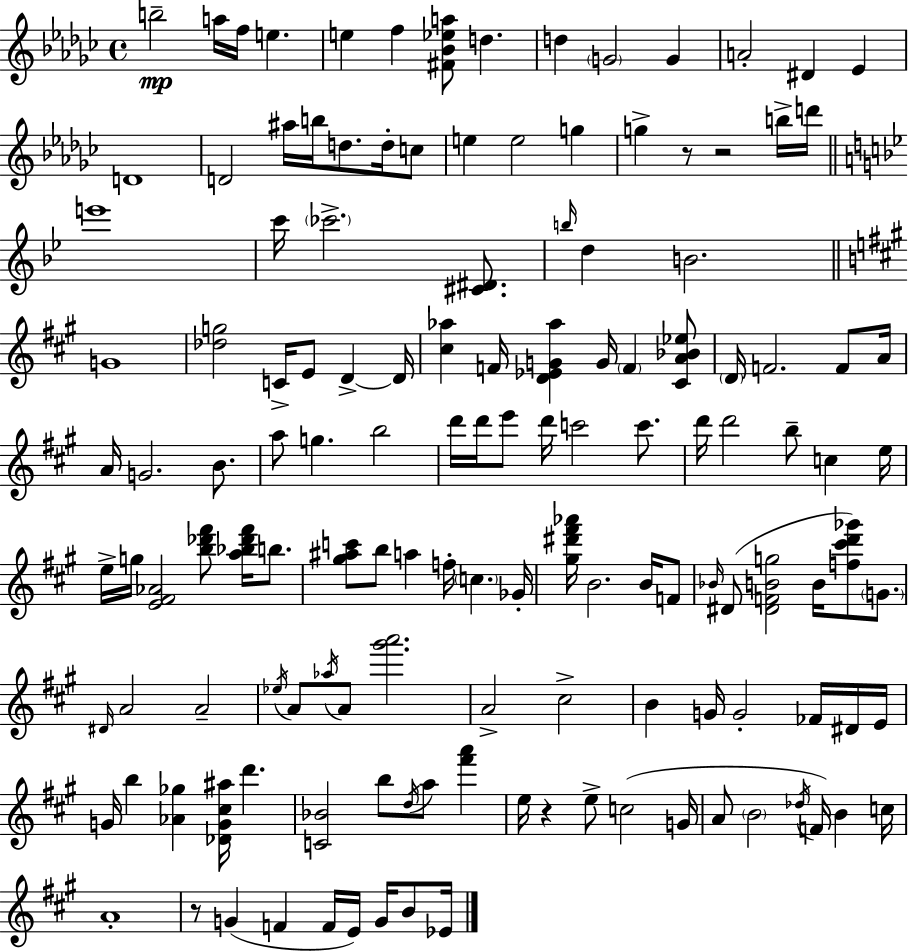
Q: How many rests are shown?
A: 4